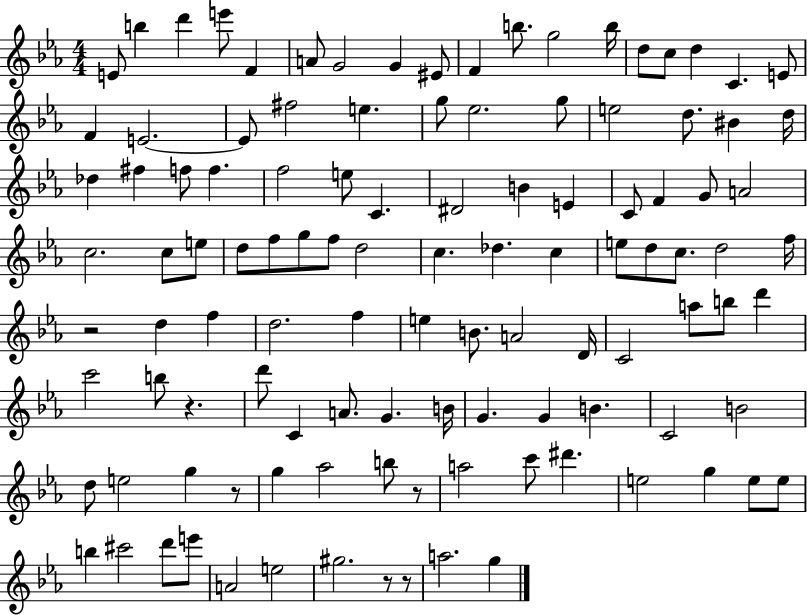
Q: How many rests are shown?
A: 6